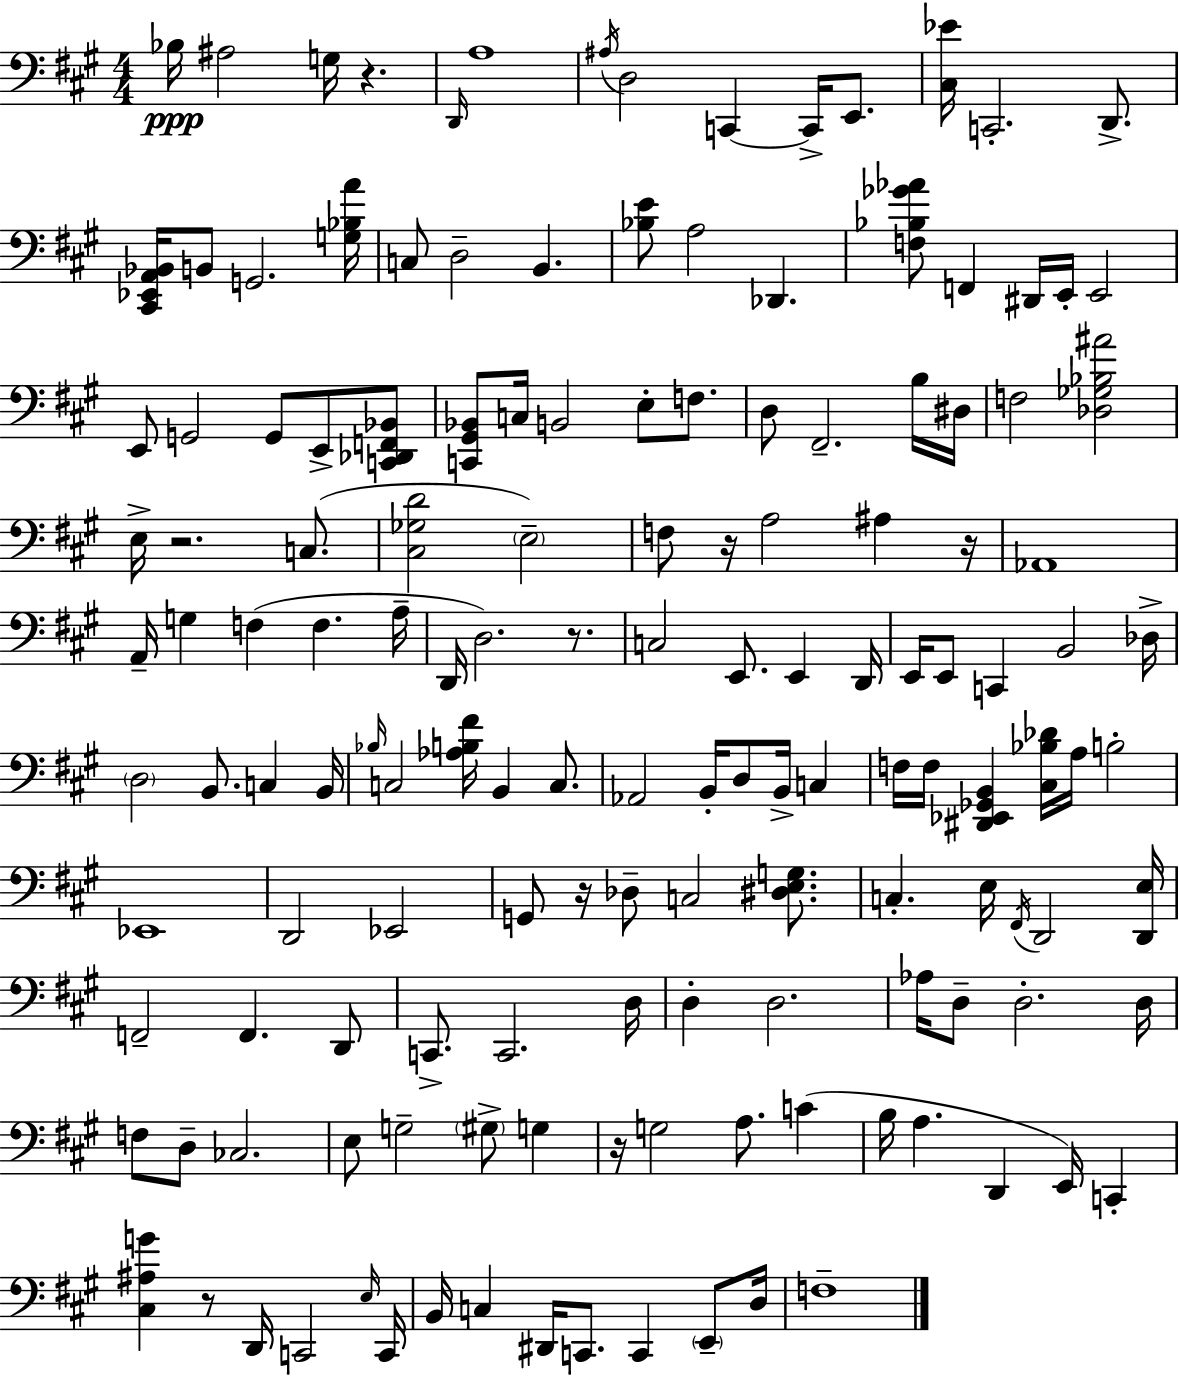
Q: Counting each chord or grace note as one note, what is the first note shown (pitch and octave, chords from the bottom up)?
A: Bb3